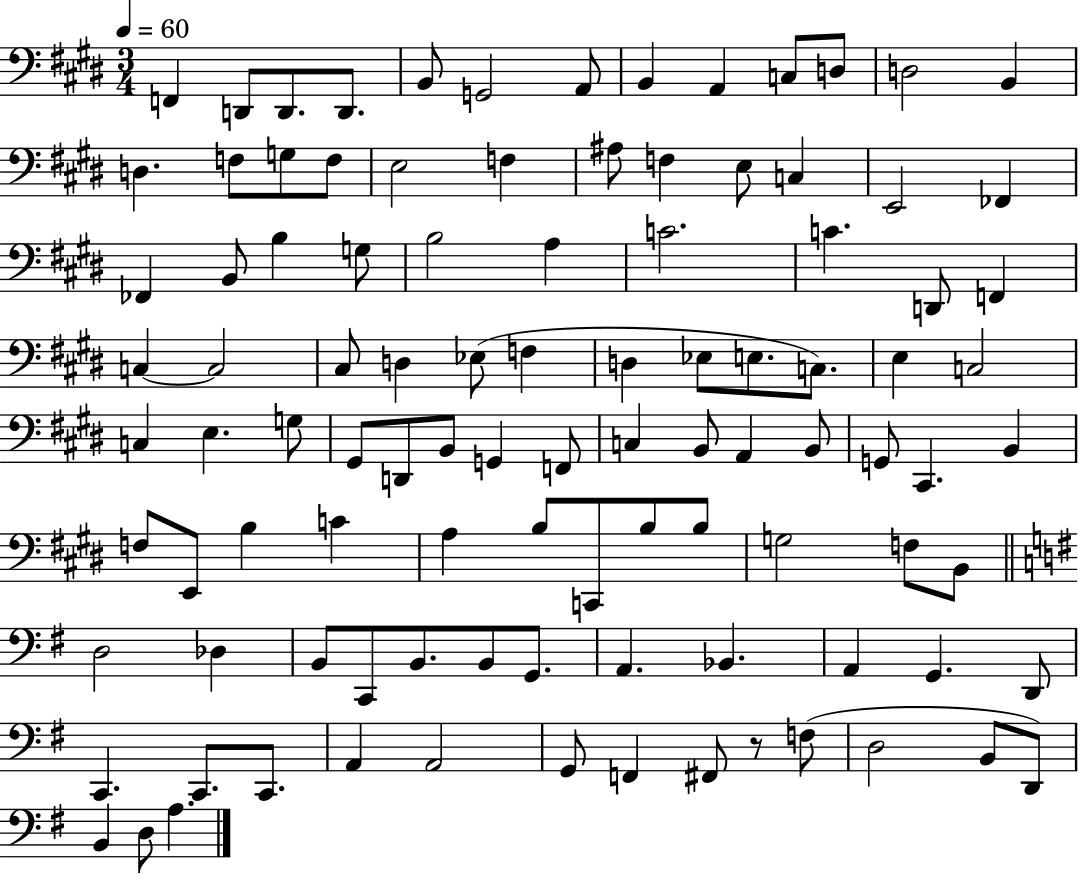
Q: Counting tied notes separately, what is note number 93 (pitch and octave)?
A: F2